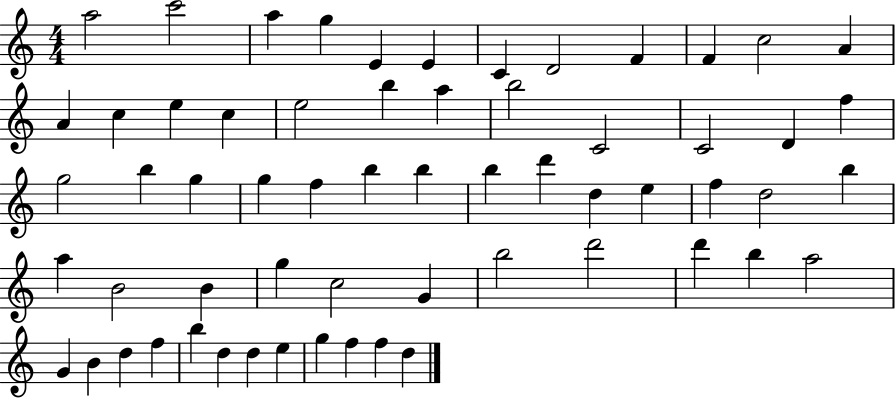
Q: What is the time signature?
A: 4/4